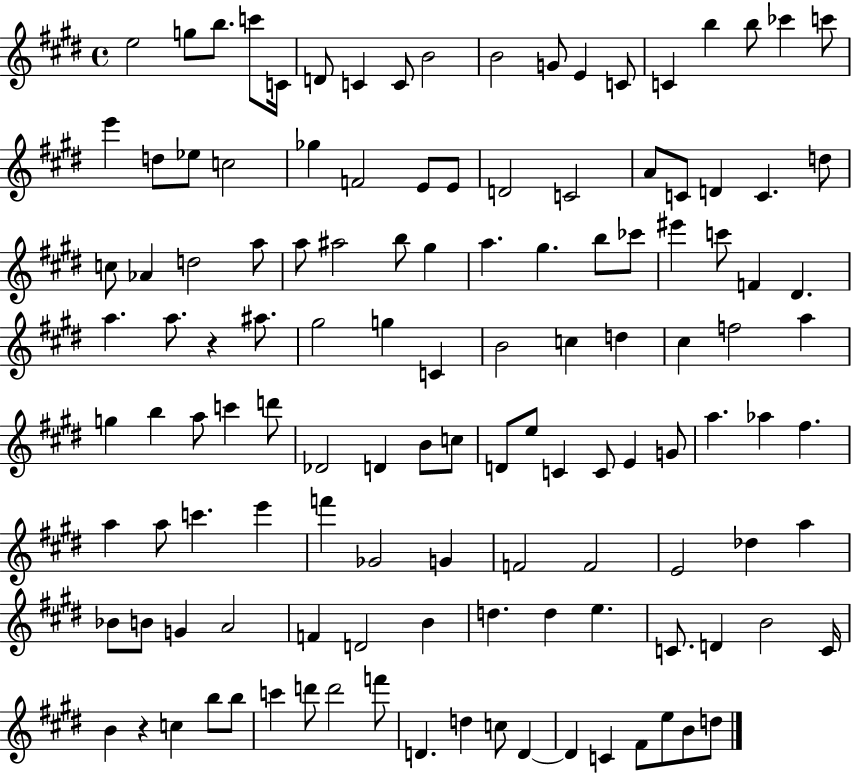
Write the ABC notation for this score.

X:1
T:
M:C
L:1/8
K:E
e4 =g b3/2 =c' =C/2 | =D =C2 =C B4 | B4 =G E2 =C | =C2 b2 b _c'2 =c' |
e'2 =d _e =c4 | _g2 =F4 E E | =D4 =C4 | A =C =D2 =C3 =d |
=c _A2 =d4 =a | a ^a4 b g2 | a3 g3 b _c' | ^e'2 =c' =F2 D3 |
a3 a3/2 z2 ^a3/2 | g4 =g2 =C2 | B4 =c2 =d2 | c2 =f4 a2 |
=g2 b2 a =c'2 =d' | _D4 =D2 B =c | =D e =C2 =C E2 =G | a3 _a2 f3 |
a2 a =c'3 e'2 | =f'2 _G4 =G2 | =F4 =F4 | E4 _d2 a2 |
_B =B =G2 A4 | =F2 =D4 B2 | =d3 =d2 e3 | =C3/2 =D2 B4 =C/2 |
B2 z2 =c2 b b | =c'2 =d' =d'4 =f' | =D3 =d2 =c =D2- | =D2 =C2 F e B =d |]